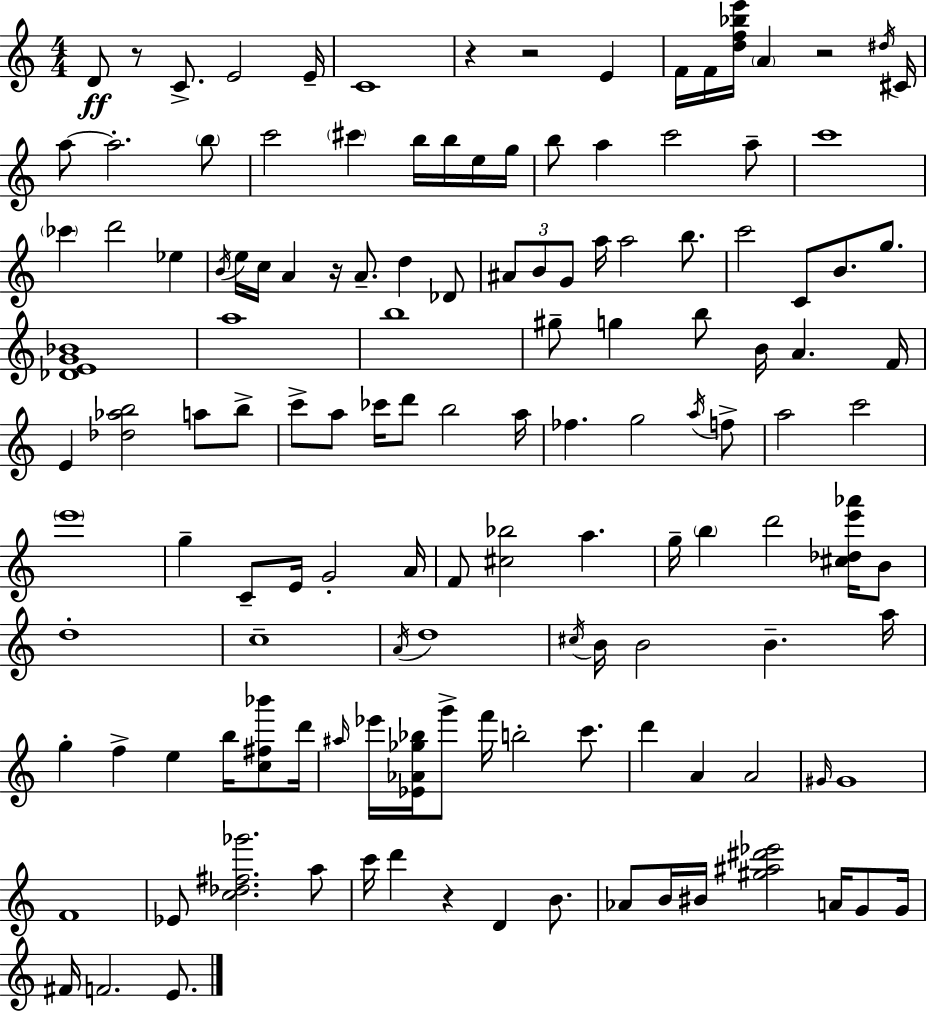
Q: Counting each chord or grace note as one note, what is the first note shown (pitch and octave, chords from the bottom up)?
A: D4